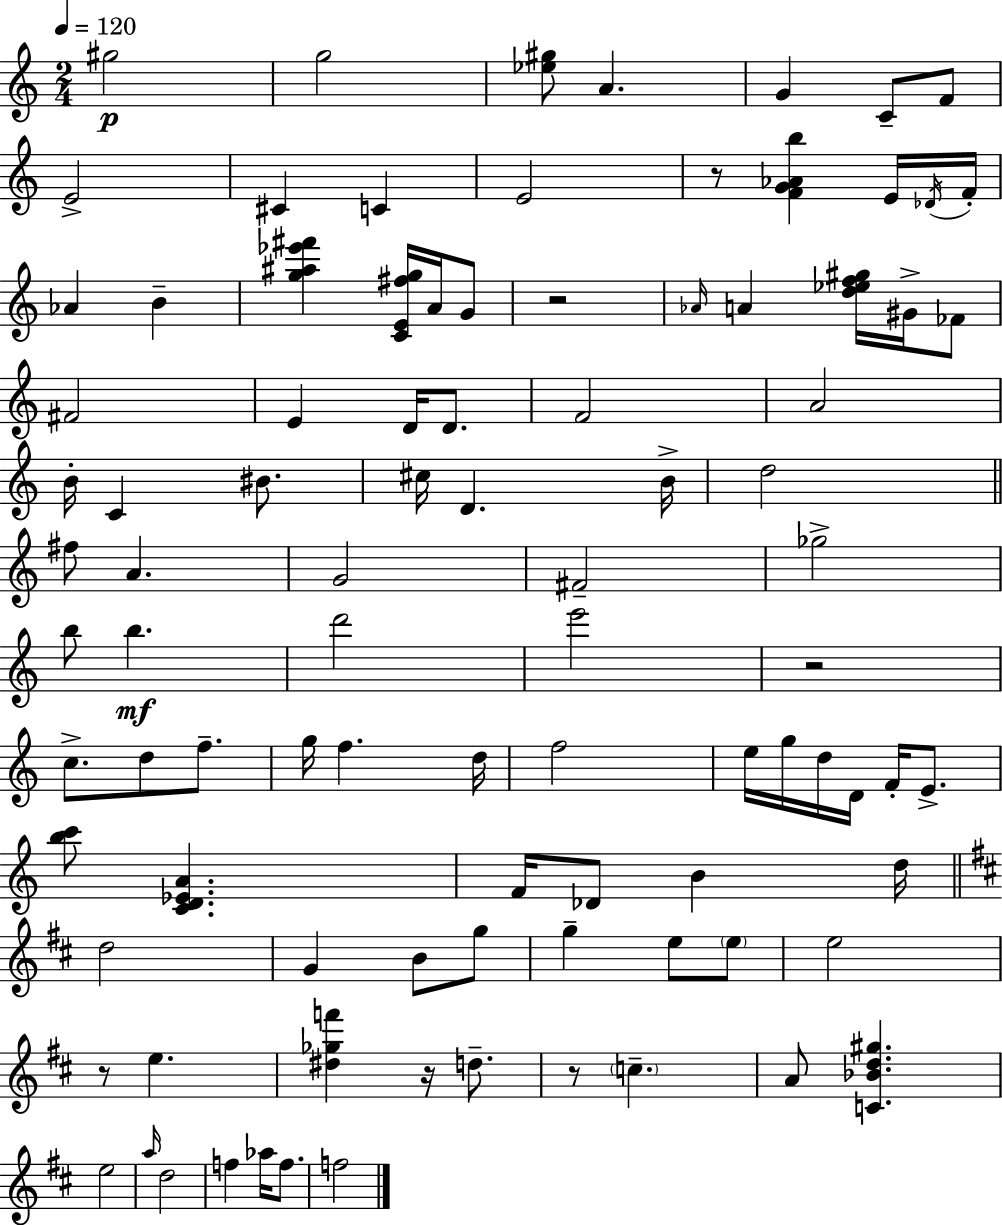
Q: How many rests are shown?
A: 6